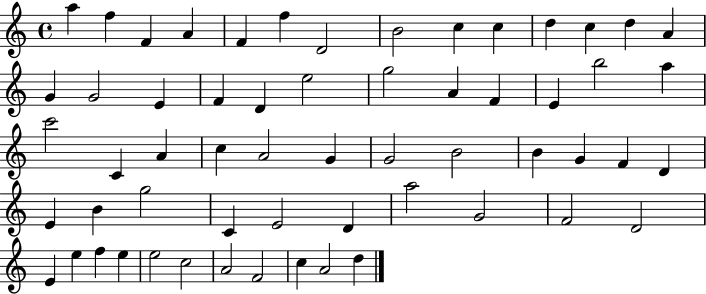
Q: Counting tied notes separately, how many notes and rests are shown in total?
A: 59